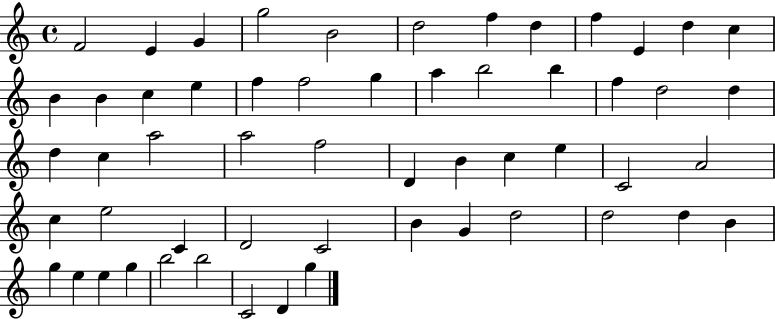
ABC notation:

X:1
T:
M:C
L:1/8
K:C
F4 E2 G2 | g4 B4 | d4 f2 d2 | f2 E2 d2 c2 |
B2 B2 c2 e2 | f2 f4 g2 | a2 b4 b2 | f2 d4 d2 |
d2 c2 a4 | a4 f4 | D2 B2 c2 e2 | C4 A4 |
c2 e4 C2 | D4 C4 | B2 G2 d4 | d4 d2 B2 |
g2 e2 e2 g2 | b4 b4 | C4 D2 g2 |]